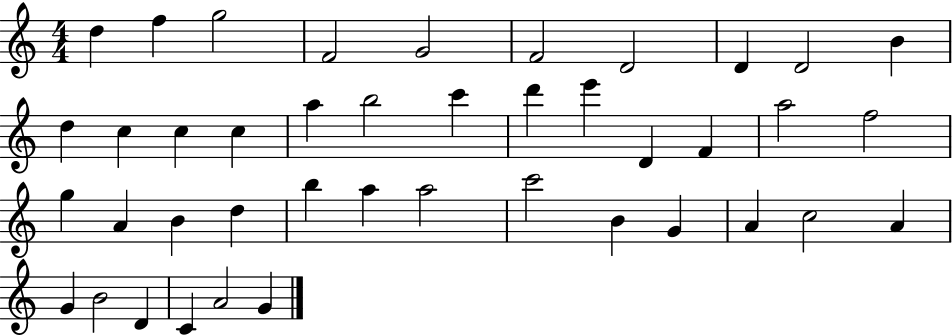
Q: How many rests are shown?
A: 0